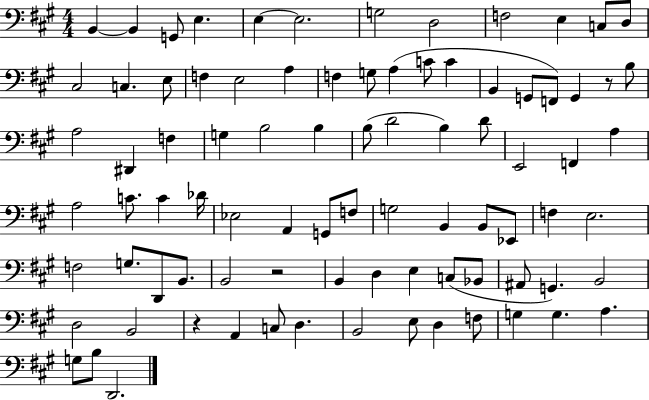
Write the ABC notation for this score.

X:1
T:
M:4/4
L:1/8
K:A clef=bass
B,,2- B,,2 =G,, E,3 | E,2- E,6 | =G,4 D,4 | =F,4 E,2 =C, D, |
C,4 =C,3 E, | =F,2 E,4 A,2 | =F,2 =G, (A,2 =C =C2 | B,,2 =G,, =F,,) =G,,2 z B, |
A,4 ^D,,2 =F,2 | =G,2 B,4 B,2 | (B, D4 B,2) D | E,,4 =F,,2 A,2 |
A,4 =C3/2 =C2 _D/2 | _E,4 A,,2 =G,, =F, | =G,4 B,,2 B,, _E,, | =F,2 E,6 |
=F,4 =G,3/2 D,, B,,3/2 | B,,4 z4 | B,,2 D,2 E,2 (=C, _B,, | ^A,, =G,,3) B,,4 |
D,4 B,,4 | z2 A,,2 =C, D,3 | B,,4 E, D,2 =F, | =G,2 =G,3 A,3 |
=G, B, D,,6 |]